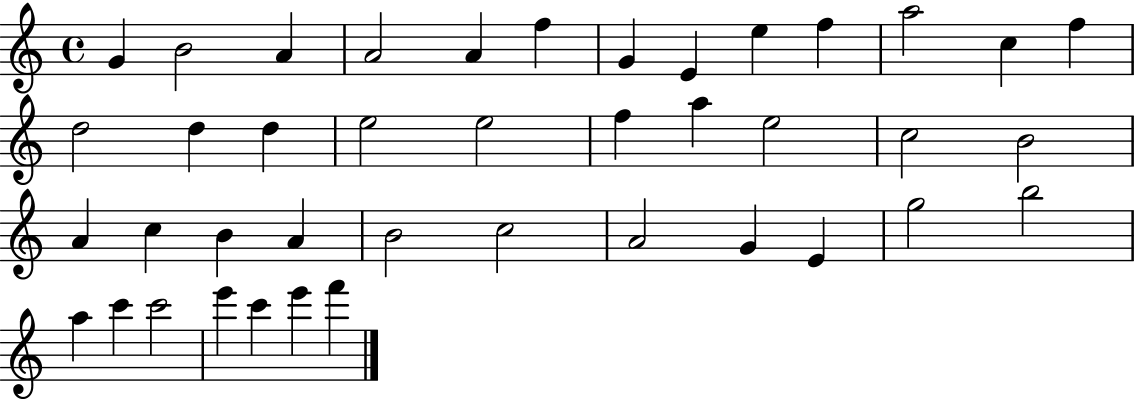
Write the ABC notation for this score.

X:1
T:
M:C
L:1/8
K:C
G2 B4 A2 | A4 A2 f2 | G2 E2 e2 f2 | a4 c2 f2 |
d4 d2 d2 | e4 e4 | f2 a2 e4 | c4 B4 |
A2 c2 B2 A2 | B4 c4 | A4 G2 E2 | g4 b4 |
a2 c'2 c'4 | e'2 c'2 e'2 f'2 |]